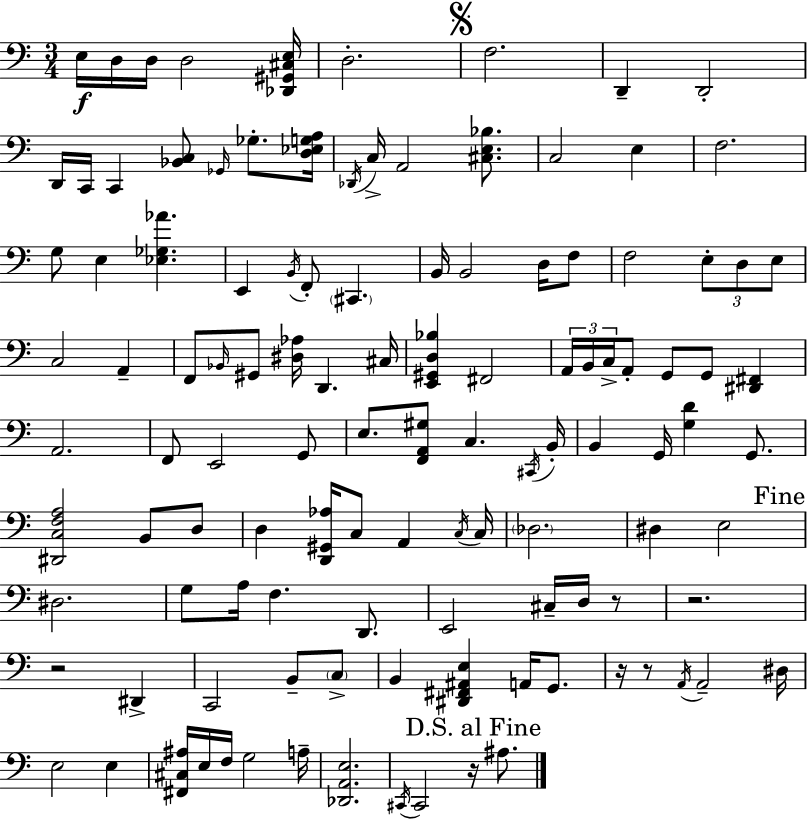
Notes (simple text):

E3/s D3/s D3/s D3/h [Db2,G#2,C#3,E3]/s D3/h. F3/h. D2/q D2/h D2/s C2/s C2/q [Bb2,C3]/e {Gb2/s} Gb3/e. [D3,Eb3,G3,A3]/s {Db2/s} C3/s A2/h [C#3,E3,Bb3]/e. C3/h E3/q F3/h. G3/e E3/q [Eb3,Gb3,Ab4]/q. E2/q {B2/s} F2/e C#2/q. B2/s B2/h D3/s F3/e F3/h 3(E3/e D3/e E3/e) C3/h A2/q F2/e {Bb2/s} G#2/e [D#3,Ab3]/s D2/q. C#3/s [E2,G#2,D3,Bb3]/q F#2/h 3(A2/s B2/s C3/s) A2/e G2/e G2/e [D#2,F#2]/q A2/h. F2/e E2/h G2/e E3/e. [F2,A2,G#3]/e C3/q. {C#2/s} B2/s B2/q G2/s [G3,D4]/q G2/e. [D#2,C3,F3,A3]/h B2/e D3/e D3/q [D2,G#2,Ab3]/s C3/e A2/q {C3/s} C3/s Db3/h. D#3/q E3/h D#3/h. G3/e A3/s F3/q. D2/e. E2/h C#3/s D3/s R/e R/h. R/h D#2/q C2/h B2/e C3/e B2/q [D#2,F#2,A#2,E3]/q A2/s G2/e. R/s R/e {A2/s} A2/h D#3/s E3/h E3/q [F#2,C#3,A#3]/s E3/s F3/s G3/h A3/s [Db2,A2,E3]/h. {C#2/s} C#2/h R/s A#3/e.